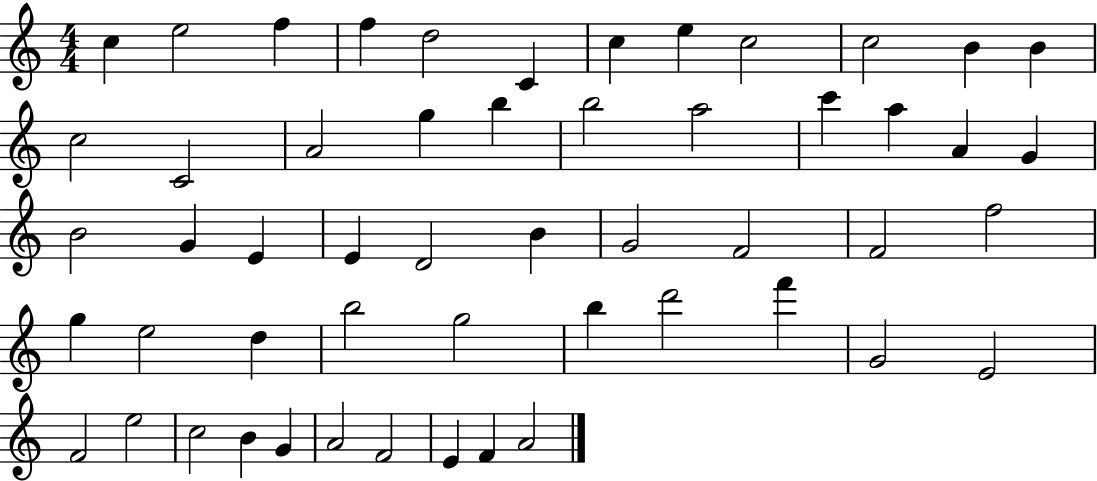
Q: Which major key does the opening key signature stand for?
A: C major